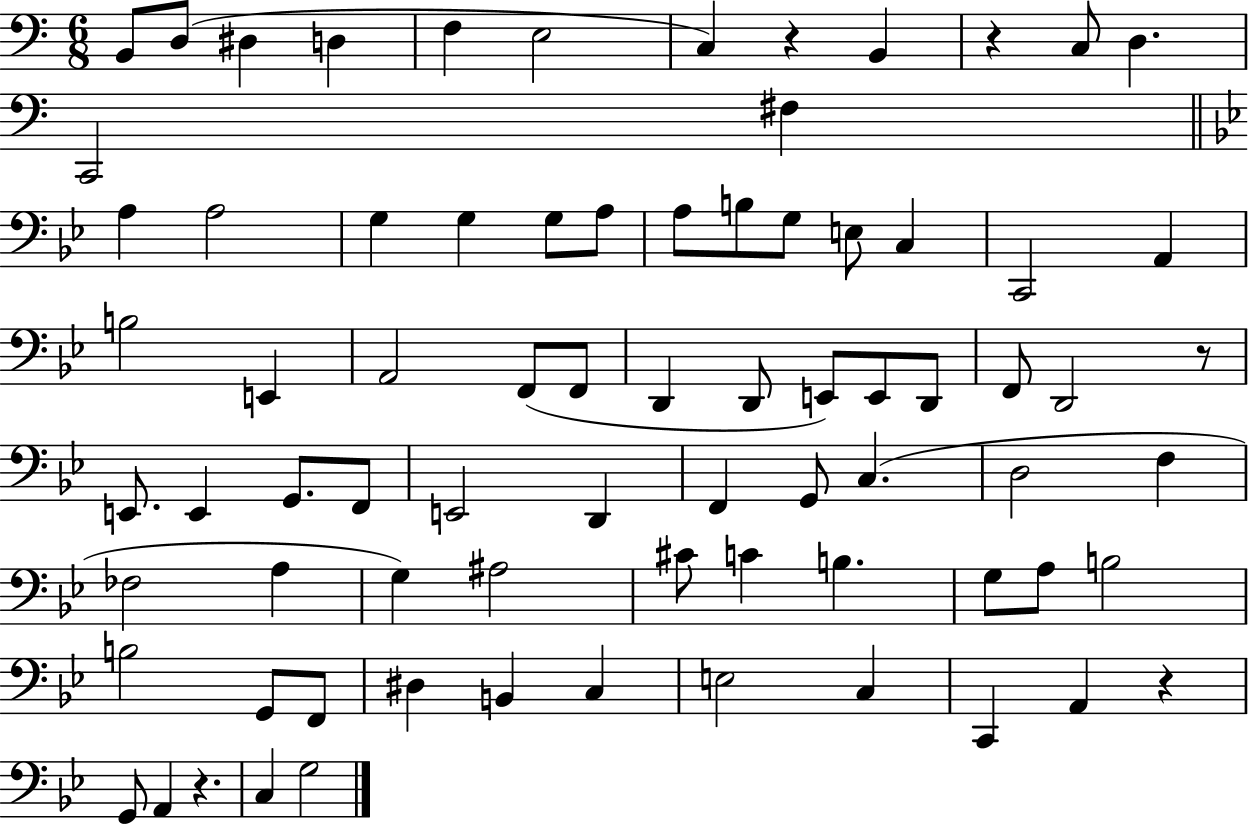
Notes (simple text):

B2/e D3/e D#3/q D3/q F3/q E3/h C3/q R/q B2/q R/q C3/e D3/q. C2/h F#3/q A3/q A3/h G3/q G3/q G3/e A3/e A3/e B3/e G3/e E3/e C3/q C2/h A2/q B3/h E2/q A2/h F2/e F2/e D2/q D2/e E2/e E2/e D2/e F2/e D2/h R/e E2/e. E2/q G2/e. F2/e E2/h D2/q F2/q G2/e C3/q. D3/h F3/q Fb3/h A3/q G3/q A#3/h C#4/e C4/q B3/q. G3/e A3/e B3/h B3/h G2/e F2/e D#3/q B2/q C3/q E3/h C3/q C2/q A2/q R/q G2/e A2/q R/q. C3/q G3/h